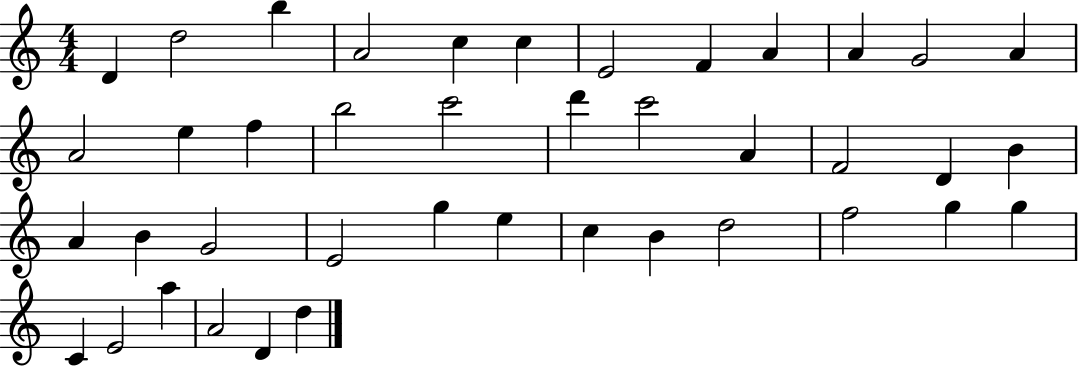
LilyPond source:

{
  \clef treble
  \numericTimeSignature
  \time 4/4
  \key c \major
  d'4 d''2 b''4 | a'2 c''4 c''4 | e'2 f'4 a'4 | a'4 g'2 a'4 | \break a'2 e''4 f''4 | b''2 c'''2 | d'''4 c'''2 a'4 | f'2 d'4 b'4 | \break a'4 b'4 g'2 | e'2 g''4 e''4 | c''4 b'4 d''2 | f''2 g''4 g''4 | \break c'4 e'2 a''4 | a'2 d'4 d''4 | \bar "|."
}